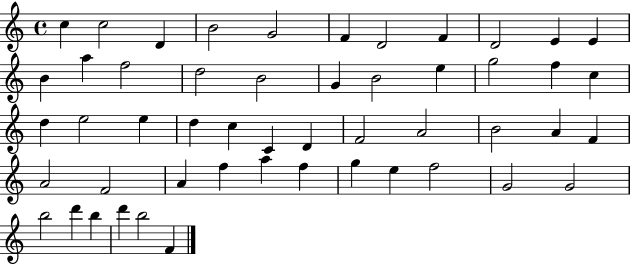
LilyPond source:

{
  \clef treble
  \time 4/4
  \defaultTimeSignature
  \key c \major
  c''4 c''2 d'4 | b'2 g'2 | f'4 d'2 f'4 | d'2 e'4 e'4 | \break b'4 a''4 f''2 | d''2 b'2 | g'4 b'2 e''4 | g''2 f''4 c''4 | \break d''4 e''2 e''4 | d''4 c''4 c'4 d'4 | f'2 a'2 | b'2 a'4 f'4 | \break a'2 f'2 | a'4 f''4 a''4 f''4 | g''4 e''4 f''2 | g'2 g'2 | \break b''2 d'''4 b''4 | d'''4 b''2 f'4 | \bar "|."
}